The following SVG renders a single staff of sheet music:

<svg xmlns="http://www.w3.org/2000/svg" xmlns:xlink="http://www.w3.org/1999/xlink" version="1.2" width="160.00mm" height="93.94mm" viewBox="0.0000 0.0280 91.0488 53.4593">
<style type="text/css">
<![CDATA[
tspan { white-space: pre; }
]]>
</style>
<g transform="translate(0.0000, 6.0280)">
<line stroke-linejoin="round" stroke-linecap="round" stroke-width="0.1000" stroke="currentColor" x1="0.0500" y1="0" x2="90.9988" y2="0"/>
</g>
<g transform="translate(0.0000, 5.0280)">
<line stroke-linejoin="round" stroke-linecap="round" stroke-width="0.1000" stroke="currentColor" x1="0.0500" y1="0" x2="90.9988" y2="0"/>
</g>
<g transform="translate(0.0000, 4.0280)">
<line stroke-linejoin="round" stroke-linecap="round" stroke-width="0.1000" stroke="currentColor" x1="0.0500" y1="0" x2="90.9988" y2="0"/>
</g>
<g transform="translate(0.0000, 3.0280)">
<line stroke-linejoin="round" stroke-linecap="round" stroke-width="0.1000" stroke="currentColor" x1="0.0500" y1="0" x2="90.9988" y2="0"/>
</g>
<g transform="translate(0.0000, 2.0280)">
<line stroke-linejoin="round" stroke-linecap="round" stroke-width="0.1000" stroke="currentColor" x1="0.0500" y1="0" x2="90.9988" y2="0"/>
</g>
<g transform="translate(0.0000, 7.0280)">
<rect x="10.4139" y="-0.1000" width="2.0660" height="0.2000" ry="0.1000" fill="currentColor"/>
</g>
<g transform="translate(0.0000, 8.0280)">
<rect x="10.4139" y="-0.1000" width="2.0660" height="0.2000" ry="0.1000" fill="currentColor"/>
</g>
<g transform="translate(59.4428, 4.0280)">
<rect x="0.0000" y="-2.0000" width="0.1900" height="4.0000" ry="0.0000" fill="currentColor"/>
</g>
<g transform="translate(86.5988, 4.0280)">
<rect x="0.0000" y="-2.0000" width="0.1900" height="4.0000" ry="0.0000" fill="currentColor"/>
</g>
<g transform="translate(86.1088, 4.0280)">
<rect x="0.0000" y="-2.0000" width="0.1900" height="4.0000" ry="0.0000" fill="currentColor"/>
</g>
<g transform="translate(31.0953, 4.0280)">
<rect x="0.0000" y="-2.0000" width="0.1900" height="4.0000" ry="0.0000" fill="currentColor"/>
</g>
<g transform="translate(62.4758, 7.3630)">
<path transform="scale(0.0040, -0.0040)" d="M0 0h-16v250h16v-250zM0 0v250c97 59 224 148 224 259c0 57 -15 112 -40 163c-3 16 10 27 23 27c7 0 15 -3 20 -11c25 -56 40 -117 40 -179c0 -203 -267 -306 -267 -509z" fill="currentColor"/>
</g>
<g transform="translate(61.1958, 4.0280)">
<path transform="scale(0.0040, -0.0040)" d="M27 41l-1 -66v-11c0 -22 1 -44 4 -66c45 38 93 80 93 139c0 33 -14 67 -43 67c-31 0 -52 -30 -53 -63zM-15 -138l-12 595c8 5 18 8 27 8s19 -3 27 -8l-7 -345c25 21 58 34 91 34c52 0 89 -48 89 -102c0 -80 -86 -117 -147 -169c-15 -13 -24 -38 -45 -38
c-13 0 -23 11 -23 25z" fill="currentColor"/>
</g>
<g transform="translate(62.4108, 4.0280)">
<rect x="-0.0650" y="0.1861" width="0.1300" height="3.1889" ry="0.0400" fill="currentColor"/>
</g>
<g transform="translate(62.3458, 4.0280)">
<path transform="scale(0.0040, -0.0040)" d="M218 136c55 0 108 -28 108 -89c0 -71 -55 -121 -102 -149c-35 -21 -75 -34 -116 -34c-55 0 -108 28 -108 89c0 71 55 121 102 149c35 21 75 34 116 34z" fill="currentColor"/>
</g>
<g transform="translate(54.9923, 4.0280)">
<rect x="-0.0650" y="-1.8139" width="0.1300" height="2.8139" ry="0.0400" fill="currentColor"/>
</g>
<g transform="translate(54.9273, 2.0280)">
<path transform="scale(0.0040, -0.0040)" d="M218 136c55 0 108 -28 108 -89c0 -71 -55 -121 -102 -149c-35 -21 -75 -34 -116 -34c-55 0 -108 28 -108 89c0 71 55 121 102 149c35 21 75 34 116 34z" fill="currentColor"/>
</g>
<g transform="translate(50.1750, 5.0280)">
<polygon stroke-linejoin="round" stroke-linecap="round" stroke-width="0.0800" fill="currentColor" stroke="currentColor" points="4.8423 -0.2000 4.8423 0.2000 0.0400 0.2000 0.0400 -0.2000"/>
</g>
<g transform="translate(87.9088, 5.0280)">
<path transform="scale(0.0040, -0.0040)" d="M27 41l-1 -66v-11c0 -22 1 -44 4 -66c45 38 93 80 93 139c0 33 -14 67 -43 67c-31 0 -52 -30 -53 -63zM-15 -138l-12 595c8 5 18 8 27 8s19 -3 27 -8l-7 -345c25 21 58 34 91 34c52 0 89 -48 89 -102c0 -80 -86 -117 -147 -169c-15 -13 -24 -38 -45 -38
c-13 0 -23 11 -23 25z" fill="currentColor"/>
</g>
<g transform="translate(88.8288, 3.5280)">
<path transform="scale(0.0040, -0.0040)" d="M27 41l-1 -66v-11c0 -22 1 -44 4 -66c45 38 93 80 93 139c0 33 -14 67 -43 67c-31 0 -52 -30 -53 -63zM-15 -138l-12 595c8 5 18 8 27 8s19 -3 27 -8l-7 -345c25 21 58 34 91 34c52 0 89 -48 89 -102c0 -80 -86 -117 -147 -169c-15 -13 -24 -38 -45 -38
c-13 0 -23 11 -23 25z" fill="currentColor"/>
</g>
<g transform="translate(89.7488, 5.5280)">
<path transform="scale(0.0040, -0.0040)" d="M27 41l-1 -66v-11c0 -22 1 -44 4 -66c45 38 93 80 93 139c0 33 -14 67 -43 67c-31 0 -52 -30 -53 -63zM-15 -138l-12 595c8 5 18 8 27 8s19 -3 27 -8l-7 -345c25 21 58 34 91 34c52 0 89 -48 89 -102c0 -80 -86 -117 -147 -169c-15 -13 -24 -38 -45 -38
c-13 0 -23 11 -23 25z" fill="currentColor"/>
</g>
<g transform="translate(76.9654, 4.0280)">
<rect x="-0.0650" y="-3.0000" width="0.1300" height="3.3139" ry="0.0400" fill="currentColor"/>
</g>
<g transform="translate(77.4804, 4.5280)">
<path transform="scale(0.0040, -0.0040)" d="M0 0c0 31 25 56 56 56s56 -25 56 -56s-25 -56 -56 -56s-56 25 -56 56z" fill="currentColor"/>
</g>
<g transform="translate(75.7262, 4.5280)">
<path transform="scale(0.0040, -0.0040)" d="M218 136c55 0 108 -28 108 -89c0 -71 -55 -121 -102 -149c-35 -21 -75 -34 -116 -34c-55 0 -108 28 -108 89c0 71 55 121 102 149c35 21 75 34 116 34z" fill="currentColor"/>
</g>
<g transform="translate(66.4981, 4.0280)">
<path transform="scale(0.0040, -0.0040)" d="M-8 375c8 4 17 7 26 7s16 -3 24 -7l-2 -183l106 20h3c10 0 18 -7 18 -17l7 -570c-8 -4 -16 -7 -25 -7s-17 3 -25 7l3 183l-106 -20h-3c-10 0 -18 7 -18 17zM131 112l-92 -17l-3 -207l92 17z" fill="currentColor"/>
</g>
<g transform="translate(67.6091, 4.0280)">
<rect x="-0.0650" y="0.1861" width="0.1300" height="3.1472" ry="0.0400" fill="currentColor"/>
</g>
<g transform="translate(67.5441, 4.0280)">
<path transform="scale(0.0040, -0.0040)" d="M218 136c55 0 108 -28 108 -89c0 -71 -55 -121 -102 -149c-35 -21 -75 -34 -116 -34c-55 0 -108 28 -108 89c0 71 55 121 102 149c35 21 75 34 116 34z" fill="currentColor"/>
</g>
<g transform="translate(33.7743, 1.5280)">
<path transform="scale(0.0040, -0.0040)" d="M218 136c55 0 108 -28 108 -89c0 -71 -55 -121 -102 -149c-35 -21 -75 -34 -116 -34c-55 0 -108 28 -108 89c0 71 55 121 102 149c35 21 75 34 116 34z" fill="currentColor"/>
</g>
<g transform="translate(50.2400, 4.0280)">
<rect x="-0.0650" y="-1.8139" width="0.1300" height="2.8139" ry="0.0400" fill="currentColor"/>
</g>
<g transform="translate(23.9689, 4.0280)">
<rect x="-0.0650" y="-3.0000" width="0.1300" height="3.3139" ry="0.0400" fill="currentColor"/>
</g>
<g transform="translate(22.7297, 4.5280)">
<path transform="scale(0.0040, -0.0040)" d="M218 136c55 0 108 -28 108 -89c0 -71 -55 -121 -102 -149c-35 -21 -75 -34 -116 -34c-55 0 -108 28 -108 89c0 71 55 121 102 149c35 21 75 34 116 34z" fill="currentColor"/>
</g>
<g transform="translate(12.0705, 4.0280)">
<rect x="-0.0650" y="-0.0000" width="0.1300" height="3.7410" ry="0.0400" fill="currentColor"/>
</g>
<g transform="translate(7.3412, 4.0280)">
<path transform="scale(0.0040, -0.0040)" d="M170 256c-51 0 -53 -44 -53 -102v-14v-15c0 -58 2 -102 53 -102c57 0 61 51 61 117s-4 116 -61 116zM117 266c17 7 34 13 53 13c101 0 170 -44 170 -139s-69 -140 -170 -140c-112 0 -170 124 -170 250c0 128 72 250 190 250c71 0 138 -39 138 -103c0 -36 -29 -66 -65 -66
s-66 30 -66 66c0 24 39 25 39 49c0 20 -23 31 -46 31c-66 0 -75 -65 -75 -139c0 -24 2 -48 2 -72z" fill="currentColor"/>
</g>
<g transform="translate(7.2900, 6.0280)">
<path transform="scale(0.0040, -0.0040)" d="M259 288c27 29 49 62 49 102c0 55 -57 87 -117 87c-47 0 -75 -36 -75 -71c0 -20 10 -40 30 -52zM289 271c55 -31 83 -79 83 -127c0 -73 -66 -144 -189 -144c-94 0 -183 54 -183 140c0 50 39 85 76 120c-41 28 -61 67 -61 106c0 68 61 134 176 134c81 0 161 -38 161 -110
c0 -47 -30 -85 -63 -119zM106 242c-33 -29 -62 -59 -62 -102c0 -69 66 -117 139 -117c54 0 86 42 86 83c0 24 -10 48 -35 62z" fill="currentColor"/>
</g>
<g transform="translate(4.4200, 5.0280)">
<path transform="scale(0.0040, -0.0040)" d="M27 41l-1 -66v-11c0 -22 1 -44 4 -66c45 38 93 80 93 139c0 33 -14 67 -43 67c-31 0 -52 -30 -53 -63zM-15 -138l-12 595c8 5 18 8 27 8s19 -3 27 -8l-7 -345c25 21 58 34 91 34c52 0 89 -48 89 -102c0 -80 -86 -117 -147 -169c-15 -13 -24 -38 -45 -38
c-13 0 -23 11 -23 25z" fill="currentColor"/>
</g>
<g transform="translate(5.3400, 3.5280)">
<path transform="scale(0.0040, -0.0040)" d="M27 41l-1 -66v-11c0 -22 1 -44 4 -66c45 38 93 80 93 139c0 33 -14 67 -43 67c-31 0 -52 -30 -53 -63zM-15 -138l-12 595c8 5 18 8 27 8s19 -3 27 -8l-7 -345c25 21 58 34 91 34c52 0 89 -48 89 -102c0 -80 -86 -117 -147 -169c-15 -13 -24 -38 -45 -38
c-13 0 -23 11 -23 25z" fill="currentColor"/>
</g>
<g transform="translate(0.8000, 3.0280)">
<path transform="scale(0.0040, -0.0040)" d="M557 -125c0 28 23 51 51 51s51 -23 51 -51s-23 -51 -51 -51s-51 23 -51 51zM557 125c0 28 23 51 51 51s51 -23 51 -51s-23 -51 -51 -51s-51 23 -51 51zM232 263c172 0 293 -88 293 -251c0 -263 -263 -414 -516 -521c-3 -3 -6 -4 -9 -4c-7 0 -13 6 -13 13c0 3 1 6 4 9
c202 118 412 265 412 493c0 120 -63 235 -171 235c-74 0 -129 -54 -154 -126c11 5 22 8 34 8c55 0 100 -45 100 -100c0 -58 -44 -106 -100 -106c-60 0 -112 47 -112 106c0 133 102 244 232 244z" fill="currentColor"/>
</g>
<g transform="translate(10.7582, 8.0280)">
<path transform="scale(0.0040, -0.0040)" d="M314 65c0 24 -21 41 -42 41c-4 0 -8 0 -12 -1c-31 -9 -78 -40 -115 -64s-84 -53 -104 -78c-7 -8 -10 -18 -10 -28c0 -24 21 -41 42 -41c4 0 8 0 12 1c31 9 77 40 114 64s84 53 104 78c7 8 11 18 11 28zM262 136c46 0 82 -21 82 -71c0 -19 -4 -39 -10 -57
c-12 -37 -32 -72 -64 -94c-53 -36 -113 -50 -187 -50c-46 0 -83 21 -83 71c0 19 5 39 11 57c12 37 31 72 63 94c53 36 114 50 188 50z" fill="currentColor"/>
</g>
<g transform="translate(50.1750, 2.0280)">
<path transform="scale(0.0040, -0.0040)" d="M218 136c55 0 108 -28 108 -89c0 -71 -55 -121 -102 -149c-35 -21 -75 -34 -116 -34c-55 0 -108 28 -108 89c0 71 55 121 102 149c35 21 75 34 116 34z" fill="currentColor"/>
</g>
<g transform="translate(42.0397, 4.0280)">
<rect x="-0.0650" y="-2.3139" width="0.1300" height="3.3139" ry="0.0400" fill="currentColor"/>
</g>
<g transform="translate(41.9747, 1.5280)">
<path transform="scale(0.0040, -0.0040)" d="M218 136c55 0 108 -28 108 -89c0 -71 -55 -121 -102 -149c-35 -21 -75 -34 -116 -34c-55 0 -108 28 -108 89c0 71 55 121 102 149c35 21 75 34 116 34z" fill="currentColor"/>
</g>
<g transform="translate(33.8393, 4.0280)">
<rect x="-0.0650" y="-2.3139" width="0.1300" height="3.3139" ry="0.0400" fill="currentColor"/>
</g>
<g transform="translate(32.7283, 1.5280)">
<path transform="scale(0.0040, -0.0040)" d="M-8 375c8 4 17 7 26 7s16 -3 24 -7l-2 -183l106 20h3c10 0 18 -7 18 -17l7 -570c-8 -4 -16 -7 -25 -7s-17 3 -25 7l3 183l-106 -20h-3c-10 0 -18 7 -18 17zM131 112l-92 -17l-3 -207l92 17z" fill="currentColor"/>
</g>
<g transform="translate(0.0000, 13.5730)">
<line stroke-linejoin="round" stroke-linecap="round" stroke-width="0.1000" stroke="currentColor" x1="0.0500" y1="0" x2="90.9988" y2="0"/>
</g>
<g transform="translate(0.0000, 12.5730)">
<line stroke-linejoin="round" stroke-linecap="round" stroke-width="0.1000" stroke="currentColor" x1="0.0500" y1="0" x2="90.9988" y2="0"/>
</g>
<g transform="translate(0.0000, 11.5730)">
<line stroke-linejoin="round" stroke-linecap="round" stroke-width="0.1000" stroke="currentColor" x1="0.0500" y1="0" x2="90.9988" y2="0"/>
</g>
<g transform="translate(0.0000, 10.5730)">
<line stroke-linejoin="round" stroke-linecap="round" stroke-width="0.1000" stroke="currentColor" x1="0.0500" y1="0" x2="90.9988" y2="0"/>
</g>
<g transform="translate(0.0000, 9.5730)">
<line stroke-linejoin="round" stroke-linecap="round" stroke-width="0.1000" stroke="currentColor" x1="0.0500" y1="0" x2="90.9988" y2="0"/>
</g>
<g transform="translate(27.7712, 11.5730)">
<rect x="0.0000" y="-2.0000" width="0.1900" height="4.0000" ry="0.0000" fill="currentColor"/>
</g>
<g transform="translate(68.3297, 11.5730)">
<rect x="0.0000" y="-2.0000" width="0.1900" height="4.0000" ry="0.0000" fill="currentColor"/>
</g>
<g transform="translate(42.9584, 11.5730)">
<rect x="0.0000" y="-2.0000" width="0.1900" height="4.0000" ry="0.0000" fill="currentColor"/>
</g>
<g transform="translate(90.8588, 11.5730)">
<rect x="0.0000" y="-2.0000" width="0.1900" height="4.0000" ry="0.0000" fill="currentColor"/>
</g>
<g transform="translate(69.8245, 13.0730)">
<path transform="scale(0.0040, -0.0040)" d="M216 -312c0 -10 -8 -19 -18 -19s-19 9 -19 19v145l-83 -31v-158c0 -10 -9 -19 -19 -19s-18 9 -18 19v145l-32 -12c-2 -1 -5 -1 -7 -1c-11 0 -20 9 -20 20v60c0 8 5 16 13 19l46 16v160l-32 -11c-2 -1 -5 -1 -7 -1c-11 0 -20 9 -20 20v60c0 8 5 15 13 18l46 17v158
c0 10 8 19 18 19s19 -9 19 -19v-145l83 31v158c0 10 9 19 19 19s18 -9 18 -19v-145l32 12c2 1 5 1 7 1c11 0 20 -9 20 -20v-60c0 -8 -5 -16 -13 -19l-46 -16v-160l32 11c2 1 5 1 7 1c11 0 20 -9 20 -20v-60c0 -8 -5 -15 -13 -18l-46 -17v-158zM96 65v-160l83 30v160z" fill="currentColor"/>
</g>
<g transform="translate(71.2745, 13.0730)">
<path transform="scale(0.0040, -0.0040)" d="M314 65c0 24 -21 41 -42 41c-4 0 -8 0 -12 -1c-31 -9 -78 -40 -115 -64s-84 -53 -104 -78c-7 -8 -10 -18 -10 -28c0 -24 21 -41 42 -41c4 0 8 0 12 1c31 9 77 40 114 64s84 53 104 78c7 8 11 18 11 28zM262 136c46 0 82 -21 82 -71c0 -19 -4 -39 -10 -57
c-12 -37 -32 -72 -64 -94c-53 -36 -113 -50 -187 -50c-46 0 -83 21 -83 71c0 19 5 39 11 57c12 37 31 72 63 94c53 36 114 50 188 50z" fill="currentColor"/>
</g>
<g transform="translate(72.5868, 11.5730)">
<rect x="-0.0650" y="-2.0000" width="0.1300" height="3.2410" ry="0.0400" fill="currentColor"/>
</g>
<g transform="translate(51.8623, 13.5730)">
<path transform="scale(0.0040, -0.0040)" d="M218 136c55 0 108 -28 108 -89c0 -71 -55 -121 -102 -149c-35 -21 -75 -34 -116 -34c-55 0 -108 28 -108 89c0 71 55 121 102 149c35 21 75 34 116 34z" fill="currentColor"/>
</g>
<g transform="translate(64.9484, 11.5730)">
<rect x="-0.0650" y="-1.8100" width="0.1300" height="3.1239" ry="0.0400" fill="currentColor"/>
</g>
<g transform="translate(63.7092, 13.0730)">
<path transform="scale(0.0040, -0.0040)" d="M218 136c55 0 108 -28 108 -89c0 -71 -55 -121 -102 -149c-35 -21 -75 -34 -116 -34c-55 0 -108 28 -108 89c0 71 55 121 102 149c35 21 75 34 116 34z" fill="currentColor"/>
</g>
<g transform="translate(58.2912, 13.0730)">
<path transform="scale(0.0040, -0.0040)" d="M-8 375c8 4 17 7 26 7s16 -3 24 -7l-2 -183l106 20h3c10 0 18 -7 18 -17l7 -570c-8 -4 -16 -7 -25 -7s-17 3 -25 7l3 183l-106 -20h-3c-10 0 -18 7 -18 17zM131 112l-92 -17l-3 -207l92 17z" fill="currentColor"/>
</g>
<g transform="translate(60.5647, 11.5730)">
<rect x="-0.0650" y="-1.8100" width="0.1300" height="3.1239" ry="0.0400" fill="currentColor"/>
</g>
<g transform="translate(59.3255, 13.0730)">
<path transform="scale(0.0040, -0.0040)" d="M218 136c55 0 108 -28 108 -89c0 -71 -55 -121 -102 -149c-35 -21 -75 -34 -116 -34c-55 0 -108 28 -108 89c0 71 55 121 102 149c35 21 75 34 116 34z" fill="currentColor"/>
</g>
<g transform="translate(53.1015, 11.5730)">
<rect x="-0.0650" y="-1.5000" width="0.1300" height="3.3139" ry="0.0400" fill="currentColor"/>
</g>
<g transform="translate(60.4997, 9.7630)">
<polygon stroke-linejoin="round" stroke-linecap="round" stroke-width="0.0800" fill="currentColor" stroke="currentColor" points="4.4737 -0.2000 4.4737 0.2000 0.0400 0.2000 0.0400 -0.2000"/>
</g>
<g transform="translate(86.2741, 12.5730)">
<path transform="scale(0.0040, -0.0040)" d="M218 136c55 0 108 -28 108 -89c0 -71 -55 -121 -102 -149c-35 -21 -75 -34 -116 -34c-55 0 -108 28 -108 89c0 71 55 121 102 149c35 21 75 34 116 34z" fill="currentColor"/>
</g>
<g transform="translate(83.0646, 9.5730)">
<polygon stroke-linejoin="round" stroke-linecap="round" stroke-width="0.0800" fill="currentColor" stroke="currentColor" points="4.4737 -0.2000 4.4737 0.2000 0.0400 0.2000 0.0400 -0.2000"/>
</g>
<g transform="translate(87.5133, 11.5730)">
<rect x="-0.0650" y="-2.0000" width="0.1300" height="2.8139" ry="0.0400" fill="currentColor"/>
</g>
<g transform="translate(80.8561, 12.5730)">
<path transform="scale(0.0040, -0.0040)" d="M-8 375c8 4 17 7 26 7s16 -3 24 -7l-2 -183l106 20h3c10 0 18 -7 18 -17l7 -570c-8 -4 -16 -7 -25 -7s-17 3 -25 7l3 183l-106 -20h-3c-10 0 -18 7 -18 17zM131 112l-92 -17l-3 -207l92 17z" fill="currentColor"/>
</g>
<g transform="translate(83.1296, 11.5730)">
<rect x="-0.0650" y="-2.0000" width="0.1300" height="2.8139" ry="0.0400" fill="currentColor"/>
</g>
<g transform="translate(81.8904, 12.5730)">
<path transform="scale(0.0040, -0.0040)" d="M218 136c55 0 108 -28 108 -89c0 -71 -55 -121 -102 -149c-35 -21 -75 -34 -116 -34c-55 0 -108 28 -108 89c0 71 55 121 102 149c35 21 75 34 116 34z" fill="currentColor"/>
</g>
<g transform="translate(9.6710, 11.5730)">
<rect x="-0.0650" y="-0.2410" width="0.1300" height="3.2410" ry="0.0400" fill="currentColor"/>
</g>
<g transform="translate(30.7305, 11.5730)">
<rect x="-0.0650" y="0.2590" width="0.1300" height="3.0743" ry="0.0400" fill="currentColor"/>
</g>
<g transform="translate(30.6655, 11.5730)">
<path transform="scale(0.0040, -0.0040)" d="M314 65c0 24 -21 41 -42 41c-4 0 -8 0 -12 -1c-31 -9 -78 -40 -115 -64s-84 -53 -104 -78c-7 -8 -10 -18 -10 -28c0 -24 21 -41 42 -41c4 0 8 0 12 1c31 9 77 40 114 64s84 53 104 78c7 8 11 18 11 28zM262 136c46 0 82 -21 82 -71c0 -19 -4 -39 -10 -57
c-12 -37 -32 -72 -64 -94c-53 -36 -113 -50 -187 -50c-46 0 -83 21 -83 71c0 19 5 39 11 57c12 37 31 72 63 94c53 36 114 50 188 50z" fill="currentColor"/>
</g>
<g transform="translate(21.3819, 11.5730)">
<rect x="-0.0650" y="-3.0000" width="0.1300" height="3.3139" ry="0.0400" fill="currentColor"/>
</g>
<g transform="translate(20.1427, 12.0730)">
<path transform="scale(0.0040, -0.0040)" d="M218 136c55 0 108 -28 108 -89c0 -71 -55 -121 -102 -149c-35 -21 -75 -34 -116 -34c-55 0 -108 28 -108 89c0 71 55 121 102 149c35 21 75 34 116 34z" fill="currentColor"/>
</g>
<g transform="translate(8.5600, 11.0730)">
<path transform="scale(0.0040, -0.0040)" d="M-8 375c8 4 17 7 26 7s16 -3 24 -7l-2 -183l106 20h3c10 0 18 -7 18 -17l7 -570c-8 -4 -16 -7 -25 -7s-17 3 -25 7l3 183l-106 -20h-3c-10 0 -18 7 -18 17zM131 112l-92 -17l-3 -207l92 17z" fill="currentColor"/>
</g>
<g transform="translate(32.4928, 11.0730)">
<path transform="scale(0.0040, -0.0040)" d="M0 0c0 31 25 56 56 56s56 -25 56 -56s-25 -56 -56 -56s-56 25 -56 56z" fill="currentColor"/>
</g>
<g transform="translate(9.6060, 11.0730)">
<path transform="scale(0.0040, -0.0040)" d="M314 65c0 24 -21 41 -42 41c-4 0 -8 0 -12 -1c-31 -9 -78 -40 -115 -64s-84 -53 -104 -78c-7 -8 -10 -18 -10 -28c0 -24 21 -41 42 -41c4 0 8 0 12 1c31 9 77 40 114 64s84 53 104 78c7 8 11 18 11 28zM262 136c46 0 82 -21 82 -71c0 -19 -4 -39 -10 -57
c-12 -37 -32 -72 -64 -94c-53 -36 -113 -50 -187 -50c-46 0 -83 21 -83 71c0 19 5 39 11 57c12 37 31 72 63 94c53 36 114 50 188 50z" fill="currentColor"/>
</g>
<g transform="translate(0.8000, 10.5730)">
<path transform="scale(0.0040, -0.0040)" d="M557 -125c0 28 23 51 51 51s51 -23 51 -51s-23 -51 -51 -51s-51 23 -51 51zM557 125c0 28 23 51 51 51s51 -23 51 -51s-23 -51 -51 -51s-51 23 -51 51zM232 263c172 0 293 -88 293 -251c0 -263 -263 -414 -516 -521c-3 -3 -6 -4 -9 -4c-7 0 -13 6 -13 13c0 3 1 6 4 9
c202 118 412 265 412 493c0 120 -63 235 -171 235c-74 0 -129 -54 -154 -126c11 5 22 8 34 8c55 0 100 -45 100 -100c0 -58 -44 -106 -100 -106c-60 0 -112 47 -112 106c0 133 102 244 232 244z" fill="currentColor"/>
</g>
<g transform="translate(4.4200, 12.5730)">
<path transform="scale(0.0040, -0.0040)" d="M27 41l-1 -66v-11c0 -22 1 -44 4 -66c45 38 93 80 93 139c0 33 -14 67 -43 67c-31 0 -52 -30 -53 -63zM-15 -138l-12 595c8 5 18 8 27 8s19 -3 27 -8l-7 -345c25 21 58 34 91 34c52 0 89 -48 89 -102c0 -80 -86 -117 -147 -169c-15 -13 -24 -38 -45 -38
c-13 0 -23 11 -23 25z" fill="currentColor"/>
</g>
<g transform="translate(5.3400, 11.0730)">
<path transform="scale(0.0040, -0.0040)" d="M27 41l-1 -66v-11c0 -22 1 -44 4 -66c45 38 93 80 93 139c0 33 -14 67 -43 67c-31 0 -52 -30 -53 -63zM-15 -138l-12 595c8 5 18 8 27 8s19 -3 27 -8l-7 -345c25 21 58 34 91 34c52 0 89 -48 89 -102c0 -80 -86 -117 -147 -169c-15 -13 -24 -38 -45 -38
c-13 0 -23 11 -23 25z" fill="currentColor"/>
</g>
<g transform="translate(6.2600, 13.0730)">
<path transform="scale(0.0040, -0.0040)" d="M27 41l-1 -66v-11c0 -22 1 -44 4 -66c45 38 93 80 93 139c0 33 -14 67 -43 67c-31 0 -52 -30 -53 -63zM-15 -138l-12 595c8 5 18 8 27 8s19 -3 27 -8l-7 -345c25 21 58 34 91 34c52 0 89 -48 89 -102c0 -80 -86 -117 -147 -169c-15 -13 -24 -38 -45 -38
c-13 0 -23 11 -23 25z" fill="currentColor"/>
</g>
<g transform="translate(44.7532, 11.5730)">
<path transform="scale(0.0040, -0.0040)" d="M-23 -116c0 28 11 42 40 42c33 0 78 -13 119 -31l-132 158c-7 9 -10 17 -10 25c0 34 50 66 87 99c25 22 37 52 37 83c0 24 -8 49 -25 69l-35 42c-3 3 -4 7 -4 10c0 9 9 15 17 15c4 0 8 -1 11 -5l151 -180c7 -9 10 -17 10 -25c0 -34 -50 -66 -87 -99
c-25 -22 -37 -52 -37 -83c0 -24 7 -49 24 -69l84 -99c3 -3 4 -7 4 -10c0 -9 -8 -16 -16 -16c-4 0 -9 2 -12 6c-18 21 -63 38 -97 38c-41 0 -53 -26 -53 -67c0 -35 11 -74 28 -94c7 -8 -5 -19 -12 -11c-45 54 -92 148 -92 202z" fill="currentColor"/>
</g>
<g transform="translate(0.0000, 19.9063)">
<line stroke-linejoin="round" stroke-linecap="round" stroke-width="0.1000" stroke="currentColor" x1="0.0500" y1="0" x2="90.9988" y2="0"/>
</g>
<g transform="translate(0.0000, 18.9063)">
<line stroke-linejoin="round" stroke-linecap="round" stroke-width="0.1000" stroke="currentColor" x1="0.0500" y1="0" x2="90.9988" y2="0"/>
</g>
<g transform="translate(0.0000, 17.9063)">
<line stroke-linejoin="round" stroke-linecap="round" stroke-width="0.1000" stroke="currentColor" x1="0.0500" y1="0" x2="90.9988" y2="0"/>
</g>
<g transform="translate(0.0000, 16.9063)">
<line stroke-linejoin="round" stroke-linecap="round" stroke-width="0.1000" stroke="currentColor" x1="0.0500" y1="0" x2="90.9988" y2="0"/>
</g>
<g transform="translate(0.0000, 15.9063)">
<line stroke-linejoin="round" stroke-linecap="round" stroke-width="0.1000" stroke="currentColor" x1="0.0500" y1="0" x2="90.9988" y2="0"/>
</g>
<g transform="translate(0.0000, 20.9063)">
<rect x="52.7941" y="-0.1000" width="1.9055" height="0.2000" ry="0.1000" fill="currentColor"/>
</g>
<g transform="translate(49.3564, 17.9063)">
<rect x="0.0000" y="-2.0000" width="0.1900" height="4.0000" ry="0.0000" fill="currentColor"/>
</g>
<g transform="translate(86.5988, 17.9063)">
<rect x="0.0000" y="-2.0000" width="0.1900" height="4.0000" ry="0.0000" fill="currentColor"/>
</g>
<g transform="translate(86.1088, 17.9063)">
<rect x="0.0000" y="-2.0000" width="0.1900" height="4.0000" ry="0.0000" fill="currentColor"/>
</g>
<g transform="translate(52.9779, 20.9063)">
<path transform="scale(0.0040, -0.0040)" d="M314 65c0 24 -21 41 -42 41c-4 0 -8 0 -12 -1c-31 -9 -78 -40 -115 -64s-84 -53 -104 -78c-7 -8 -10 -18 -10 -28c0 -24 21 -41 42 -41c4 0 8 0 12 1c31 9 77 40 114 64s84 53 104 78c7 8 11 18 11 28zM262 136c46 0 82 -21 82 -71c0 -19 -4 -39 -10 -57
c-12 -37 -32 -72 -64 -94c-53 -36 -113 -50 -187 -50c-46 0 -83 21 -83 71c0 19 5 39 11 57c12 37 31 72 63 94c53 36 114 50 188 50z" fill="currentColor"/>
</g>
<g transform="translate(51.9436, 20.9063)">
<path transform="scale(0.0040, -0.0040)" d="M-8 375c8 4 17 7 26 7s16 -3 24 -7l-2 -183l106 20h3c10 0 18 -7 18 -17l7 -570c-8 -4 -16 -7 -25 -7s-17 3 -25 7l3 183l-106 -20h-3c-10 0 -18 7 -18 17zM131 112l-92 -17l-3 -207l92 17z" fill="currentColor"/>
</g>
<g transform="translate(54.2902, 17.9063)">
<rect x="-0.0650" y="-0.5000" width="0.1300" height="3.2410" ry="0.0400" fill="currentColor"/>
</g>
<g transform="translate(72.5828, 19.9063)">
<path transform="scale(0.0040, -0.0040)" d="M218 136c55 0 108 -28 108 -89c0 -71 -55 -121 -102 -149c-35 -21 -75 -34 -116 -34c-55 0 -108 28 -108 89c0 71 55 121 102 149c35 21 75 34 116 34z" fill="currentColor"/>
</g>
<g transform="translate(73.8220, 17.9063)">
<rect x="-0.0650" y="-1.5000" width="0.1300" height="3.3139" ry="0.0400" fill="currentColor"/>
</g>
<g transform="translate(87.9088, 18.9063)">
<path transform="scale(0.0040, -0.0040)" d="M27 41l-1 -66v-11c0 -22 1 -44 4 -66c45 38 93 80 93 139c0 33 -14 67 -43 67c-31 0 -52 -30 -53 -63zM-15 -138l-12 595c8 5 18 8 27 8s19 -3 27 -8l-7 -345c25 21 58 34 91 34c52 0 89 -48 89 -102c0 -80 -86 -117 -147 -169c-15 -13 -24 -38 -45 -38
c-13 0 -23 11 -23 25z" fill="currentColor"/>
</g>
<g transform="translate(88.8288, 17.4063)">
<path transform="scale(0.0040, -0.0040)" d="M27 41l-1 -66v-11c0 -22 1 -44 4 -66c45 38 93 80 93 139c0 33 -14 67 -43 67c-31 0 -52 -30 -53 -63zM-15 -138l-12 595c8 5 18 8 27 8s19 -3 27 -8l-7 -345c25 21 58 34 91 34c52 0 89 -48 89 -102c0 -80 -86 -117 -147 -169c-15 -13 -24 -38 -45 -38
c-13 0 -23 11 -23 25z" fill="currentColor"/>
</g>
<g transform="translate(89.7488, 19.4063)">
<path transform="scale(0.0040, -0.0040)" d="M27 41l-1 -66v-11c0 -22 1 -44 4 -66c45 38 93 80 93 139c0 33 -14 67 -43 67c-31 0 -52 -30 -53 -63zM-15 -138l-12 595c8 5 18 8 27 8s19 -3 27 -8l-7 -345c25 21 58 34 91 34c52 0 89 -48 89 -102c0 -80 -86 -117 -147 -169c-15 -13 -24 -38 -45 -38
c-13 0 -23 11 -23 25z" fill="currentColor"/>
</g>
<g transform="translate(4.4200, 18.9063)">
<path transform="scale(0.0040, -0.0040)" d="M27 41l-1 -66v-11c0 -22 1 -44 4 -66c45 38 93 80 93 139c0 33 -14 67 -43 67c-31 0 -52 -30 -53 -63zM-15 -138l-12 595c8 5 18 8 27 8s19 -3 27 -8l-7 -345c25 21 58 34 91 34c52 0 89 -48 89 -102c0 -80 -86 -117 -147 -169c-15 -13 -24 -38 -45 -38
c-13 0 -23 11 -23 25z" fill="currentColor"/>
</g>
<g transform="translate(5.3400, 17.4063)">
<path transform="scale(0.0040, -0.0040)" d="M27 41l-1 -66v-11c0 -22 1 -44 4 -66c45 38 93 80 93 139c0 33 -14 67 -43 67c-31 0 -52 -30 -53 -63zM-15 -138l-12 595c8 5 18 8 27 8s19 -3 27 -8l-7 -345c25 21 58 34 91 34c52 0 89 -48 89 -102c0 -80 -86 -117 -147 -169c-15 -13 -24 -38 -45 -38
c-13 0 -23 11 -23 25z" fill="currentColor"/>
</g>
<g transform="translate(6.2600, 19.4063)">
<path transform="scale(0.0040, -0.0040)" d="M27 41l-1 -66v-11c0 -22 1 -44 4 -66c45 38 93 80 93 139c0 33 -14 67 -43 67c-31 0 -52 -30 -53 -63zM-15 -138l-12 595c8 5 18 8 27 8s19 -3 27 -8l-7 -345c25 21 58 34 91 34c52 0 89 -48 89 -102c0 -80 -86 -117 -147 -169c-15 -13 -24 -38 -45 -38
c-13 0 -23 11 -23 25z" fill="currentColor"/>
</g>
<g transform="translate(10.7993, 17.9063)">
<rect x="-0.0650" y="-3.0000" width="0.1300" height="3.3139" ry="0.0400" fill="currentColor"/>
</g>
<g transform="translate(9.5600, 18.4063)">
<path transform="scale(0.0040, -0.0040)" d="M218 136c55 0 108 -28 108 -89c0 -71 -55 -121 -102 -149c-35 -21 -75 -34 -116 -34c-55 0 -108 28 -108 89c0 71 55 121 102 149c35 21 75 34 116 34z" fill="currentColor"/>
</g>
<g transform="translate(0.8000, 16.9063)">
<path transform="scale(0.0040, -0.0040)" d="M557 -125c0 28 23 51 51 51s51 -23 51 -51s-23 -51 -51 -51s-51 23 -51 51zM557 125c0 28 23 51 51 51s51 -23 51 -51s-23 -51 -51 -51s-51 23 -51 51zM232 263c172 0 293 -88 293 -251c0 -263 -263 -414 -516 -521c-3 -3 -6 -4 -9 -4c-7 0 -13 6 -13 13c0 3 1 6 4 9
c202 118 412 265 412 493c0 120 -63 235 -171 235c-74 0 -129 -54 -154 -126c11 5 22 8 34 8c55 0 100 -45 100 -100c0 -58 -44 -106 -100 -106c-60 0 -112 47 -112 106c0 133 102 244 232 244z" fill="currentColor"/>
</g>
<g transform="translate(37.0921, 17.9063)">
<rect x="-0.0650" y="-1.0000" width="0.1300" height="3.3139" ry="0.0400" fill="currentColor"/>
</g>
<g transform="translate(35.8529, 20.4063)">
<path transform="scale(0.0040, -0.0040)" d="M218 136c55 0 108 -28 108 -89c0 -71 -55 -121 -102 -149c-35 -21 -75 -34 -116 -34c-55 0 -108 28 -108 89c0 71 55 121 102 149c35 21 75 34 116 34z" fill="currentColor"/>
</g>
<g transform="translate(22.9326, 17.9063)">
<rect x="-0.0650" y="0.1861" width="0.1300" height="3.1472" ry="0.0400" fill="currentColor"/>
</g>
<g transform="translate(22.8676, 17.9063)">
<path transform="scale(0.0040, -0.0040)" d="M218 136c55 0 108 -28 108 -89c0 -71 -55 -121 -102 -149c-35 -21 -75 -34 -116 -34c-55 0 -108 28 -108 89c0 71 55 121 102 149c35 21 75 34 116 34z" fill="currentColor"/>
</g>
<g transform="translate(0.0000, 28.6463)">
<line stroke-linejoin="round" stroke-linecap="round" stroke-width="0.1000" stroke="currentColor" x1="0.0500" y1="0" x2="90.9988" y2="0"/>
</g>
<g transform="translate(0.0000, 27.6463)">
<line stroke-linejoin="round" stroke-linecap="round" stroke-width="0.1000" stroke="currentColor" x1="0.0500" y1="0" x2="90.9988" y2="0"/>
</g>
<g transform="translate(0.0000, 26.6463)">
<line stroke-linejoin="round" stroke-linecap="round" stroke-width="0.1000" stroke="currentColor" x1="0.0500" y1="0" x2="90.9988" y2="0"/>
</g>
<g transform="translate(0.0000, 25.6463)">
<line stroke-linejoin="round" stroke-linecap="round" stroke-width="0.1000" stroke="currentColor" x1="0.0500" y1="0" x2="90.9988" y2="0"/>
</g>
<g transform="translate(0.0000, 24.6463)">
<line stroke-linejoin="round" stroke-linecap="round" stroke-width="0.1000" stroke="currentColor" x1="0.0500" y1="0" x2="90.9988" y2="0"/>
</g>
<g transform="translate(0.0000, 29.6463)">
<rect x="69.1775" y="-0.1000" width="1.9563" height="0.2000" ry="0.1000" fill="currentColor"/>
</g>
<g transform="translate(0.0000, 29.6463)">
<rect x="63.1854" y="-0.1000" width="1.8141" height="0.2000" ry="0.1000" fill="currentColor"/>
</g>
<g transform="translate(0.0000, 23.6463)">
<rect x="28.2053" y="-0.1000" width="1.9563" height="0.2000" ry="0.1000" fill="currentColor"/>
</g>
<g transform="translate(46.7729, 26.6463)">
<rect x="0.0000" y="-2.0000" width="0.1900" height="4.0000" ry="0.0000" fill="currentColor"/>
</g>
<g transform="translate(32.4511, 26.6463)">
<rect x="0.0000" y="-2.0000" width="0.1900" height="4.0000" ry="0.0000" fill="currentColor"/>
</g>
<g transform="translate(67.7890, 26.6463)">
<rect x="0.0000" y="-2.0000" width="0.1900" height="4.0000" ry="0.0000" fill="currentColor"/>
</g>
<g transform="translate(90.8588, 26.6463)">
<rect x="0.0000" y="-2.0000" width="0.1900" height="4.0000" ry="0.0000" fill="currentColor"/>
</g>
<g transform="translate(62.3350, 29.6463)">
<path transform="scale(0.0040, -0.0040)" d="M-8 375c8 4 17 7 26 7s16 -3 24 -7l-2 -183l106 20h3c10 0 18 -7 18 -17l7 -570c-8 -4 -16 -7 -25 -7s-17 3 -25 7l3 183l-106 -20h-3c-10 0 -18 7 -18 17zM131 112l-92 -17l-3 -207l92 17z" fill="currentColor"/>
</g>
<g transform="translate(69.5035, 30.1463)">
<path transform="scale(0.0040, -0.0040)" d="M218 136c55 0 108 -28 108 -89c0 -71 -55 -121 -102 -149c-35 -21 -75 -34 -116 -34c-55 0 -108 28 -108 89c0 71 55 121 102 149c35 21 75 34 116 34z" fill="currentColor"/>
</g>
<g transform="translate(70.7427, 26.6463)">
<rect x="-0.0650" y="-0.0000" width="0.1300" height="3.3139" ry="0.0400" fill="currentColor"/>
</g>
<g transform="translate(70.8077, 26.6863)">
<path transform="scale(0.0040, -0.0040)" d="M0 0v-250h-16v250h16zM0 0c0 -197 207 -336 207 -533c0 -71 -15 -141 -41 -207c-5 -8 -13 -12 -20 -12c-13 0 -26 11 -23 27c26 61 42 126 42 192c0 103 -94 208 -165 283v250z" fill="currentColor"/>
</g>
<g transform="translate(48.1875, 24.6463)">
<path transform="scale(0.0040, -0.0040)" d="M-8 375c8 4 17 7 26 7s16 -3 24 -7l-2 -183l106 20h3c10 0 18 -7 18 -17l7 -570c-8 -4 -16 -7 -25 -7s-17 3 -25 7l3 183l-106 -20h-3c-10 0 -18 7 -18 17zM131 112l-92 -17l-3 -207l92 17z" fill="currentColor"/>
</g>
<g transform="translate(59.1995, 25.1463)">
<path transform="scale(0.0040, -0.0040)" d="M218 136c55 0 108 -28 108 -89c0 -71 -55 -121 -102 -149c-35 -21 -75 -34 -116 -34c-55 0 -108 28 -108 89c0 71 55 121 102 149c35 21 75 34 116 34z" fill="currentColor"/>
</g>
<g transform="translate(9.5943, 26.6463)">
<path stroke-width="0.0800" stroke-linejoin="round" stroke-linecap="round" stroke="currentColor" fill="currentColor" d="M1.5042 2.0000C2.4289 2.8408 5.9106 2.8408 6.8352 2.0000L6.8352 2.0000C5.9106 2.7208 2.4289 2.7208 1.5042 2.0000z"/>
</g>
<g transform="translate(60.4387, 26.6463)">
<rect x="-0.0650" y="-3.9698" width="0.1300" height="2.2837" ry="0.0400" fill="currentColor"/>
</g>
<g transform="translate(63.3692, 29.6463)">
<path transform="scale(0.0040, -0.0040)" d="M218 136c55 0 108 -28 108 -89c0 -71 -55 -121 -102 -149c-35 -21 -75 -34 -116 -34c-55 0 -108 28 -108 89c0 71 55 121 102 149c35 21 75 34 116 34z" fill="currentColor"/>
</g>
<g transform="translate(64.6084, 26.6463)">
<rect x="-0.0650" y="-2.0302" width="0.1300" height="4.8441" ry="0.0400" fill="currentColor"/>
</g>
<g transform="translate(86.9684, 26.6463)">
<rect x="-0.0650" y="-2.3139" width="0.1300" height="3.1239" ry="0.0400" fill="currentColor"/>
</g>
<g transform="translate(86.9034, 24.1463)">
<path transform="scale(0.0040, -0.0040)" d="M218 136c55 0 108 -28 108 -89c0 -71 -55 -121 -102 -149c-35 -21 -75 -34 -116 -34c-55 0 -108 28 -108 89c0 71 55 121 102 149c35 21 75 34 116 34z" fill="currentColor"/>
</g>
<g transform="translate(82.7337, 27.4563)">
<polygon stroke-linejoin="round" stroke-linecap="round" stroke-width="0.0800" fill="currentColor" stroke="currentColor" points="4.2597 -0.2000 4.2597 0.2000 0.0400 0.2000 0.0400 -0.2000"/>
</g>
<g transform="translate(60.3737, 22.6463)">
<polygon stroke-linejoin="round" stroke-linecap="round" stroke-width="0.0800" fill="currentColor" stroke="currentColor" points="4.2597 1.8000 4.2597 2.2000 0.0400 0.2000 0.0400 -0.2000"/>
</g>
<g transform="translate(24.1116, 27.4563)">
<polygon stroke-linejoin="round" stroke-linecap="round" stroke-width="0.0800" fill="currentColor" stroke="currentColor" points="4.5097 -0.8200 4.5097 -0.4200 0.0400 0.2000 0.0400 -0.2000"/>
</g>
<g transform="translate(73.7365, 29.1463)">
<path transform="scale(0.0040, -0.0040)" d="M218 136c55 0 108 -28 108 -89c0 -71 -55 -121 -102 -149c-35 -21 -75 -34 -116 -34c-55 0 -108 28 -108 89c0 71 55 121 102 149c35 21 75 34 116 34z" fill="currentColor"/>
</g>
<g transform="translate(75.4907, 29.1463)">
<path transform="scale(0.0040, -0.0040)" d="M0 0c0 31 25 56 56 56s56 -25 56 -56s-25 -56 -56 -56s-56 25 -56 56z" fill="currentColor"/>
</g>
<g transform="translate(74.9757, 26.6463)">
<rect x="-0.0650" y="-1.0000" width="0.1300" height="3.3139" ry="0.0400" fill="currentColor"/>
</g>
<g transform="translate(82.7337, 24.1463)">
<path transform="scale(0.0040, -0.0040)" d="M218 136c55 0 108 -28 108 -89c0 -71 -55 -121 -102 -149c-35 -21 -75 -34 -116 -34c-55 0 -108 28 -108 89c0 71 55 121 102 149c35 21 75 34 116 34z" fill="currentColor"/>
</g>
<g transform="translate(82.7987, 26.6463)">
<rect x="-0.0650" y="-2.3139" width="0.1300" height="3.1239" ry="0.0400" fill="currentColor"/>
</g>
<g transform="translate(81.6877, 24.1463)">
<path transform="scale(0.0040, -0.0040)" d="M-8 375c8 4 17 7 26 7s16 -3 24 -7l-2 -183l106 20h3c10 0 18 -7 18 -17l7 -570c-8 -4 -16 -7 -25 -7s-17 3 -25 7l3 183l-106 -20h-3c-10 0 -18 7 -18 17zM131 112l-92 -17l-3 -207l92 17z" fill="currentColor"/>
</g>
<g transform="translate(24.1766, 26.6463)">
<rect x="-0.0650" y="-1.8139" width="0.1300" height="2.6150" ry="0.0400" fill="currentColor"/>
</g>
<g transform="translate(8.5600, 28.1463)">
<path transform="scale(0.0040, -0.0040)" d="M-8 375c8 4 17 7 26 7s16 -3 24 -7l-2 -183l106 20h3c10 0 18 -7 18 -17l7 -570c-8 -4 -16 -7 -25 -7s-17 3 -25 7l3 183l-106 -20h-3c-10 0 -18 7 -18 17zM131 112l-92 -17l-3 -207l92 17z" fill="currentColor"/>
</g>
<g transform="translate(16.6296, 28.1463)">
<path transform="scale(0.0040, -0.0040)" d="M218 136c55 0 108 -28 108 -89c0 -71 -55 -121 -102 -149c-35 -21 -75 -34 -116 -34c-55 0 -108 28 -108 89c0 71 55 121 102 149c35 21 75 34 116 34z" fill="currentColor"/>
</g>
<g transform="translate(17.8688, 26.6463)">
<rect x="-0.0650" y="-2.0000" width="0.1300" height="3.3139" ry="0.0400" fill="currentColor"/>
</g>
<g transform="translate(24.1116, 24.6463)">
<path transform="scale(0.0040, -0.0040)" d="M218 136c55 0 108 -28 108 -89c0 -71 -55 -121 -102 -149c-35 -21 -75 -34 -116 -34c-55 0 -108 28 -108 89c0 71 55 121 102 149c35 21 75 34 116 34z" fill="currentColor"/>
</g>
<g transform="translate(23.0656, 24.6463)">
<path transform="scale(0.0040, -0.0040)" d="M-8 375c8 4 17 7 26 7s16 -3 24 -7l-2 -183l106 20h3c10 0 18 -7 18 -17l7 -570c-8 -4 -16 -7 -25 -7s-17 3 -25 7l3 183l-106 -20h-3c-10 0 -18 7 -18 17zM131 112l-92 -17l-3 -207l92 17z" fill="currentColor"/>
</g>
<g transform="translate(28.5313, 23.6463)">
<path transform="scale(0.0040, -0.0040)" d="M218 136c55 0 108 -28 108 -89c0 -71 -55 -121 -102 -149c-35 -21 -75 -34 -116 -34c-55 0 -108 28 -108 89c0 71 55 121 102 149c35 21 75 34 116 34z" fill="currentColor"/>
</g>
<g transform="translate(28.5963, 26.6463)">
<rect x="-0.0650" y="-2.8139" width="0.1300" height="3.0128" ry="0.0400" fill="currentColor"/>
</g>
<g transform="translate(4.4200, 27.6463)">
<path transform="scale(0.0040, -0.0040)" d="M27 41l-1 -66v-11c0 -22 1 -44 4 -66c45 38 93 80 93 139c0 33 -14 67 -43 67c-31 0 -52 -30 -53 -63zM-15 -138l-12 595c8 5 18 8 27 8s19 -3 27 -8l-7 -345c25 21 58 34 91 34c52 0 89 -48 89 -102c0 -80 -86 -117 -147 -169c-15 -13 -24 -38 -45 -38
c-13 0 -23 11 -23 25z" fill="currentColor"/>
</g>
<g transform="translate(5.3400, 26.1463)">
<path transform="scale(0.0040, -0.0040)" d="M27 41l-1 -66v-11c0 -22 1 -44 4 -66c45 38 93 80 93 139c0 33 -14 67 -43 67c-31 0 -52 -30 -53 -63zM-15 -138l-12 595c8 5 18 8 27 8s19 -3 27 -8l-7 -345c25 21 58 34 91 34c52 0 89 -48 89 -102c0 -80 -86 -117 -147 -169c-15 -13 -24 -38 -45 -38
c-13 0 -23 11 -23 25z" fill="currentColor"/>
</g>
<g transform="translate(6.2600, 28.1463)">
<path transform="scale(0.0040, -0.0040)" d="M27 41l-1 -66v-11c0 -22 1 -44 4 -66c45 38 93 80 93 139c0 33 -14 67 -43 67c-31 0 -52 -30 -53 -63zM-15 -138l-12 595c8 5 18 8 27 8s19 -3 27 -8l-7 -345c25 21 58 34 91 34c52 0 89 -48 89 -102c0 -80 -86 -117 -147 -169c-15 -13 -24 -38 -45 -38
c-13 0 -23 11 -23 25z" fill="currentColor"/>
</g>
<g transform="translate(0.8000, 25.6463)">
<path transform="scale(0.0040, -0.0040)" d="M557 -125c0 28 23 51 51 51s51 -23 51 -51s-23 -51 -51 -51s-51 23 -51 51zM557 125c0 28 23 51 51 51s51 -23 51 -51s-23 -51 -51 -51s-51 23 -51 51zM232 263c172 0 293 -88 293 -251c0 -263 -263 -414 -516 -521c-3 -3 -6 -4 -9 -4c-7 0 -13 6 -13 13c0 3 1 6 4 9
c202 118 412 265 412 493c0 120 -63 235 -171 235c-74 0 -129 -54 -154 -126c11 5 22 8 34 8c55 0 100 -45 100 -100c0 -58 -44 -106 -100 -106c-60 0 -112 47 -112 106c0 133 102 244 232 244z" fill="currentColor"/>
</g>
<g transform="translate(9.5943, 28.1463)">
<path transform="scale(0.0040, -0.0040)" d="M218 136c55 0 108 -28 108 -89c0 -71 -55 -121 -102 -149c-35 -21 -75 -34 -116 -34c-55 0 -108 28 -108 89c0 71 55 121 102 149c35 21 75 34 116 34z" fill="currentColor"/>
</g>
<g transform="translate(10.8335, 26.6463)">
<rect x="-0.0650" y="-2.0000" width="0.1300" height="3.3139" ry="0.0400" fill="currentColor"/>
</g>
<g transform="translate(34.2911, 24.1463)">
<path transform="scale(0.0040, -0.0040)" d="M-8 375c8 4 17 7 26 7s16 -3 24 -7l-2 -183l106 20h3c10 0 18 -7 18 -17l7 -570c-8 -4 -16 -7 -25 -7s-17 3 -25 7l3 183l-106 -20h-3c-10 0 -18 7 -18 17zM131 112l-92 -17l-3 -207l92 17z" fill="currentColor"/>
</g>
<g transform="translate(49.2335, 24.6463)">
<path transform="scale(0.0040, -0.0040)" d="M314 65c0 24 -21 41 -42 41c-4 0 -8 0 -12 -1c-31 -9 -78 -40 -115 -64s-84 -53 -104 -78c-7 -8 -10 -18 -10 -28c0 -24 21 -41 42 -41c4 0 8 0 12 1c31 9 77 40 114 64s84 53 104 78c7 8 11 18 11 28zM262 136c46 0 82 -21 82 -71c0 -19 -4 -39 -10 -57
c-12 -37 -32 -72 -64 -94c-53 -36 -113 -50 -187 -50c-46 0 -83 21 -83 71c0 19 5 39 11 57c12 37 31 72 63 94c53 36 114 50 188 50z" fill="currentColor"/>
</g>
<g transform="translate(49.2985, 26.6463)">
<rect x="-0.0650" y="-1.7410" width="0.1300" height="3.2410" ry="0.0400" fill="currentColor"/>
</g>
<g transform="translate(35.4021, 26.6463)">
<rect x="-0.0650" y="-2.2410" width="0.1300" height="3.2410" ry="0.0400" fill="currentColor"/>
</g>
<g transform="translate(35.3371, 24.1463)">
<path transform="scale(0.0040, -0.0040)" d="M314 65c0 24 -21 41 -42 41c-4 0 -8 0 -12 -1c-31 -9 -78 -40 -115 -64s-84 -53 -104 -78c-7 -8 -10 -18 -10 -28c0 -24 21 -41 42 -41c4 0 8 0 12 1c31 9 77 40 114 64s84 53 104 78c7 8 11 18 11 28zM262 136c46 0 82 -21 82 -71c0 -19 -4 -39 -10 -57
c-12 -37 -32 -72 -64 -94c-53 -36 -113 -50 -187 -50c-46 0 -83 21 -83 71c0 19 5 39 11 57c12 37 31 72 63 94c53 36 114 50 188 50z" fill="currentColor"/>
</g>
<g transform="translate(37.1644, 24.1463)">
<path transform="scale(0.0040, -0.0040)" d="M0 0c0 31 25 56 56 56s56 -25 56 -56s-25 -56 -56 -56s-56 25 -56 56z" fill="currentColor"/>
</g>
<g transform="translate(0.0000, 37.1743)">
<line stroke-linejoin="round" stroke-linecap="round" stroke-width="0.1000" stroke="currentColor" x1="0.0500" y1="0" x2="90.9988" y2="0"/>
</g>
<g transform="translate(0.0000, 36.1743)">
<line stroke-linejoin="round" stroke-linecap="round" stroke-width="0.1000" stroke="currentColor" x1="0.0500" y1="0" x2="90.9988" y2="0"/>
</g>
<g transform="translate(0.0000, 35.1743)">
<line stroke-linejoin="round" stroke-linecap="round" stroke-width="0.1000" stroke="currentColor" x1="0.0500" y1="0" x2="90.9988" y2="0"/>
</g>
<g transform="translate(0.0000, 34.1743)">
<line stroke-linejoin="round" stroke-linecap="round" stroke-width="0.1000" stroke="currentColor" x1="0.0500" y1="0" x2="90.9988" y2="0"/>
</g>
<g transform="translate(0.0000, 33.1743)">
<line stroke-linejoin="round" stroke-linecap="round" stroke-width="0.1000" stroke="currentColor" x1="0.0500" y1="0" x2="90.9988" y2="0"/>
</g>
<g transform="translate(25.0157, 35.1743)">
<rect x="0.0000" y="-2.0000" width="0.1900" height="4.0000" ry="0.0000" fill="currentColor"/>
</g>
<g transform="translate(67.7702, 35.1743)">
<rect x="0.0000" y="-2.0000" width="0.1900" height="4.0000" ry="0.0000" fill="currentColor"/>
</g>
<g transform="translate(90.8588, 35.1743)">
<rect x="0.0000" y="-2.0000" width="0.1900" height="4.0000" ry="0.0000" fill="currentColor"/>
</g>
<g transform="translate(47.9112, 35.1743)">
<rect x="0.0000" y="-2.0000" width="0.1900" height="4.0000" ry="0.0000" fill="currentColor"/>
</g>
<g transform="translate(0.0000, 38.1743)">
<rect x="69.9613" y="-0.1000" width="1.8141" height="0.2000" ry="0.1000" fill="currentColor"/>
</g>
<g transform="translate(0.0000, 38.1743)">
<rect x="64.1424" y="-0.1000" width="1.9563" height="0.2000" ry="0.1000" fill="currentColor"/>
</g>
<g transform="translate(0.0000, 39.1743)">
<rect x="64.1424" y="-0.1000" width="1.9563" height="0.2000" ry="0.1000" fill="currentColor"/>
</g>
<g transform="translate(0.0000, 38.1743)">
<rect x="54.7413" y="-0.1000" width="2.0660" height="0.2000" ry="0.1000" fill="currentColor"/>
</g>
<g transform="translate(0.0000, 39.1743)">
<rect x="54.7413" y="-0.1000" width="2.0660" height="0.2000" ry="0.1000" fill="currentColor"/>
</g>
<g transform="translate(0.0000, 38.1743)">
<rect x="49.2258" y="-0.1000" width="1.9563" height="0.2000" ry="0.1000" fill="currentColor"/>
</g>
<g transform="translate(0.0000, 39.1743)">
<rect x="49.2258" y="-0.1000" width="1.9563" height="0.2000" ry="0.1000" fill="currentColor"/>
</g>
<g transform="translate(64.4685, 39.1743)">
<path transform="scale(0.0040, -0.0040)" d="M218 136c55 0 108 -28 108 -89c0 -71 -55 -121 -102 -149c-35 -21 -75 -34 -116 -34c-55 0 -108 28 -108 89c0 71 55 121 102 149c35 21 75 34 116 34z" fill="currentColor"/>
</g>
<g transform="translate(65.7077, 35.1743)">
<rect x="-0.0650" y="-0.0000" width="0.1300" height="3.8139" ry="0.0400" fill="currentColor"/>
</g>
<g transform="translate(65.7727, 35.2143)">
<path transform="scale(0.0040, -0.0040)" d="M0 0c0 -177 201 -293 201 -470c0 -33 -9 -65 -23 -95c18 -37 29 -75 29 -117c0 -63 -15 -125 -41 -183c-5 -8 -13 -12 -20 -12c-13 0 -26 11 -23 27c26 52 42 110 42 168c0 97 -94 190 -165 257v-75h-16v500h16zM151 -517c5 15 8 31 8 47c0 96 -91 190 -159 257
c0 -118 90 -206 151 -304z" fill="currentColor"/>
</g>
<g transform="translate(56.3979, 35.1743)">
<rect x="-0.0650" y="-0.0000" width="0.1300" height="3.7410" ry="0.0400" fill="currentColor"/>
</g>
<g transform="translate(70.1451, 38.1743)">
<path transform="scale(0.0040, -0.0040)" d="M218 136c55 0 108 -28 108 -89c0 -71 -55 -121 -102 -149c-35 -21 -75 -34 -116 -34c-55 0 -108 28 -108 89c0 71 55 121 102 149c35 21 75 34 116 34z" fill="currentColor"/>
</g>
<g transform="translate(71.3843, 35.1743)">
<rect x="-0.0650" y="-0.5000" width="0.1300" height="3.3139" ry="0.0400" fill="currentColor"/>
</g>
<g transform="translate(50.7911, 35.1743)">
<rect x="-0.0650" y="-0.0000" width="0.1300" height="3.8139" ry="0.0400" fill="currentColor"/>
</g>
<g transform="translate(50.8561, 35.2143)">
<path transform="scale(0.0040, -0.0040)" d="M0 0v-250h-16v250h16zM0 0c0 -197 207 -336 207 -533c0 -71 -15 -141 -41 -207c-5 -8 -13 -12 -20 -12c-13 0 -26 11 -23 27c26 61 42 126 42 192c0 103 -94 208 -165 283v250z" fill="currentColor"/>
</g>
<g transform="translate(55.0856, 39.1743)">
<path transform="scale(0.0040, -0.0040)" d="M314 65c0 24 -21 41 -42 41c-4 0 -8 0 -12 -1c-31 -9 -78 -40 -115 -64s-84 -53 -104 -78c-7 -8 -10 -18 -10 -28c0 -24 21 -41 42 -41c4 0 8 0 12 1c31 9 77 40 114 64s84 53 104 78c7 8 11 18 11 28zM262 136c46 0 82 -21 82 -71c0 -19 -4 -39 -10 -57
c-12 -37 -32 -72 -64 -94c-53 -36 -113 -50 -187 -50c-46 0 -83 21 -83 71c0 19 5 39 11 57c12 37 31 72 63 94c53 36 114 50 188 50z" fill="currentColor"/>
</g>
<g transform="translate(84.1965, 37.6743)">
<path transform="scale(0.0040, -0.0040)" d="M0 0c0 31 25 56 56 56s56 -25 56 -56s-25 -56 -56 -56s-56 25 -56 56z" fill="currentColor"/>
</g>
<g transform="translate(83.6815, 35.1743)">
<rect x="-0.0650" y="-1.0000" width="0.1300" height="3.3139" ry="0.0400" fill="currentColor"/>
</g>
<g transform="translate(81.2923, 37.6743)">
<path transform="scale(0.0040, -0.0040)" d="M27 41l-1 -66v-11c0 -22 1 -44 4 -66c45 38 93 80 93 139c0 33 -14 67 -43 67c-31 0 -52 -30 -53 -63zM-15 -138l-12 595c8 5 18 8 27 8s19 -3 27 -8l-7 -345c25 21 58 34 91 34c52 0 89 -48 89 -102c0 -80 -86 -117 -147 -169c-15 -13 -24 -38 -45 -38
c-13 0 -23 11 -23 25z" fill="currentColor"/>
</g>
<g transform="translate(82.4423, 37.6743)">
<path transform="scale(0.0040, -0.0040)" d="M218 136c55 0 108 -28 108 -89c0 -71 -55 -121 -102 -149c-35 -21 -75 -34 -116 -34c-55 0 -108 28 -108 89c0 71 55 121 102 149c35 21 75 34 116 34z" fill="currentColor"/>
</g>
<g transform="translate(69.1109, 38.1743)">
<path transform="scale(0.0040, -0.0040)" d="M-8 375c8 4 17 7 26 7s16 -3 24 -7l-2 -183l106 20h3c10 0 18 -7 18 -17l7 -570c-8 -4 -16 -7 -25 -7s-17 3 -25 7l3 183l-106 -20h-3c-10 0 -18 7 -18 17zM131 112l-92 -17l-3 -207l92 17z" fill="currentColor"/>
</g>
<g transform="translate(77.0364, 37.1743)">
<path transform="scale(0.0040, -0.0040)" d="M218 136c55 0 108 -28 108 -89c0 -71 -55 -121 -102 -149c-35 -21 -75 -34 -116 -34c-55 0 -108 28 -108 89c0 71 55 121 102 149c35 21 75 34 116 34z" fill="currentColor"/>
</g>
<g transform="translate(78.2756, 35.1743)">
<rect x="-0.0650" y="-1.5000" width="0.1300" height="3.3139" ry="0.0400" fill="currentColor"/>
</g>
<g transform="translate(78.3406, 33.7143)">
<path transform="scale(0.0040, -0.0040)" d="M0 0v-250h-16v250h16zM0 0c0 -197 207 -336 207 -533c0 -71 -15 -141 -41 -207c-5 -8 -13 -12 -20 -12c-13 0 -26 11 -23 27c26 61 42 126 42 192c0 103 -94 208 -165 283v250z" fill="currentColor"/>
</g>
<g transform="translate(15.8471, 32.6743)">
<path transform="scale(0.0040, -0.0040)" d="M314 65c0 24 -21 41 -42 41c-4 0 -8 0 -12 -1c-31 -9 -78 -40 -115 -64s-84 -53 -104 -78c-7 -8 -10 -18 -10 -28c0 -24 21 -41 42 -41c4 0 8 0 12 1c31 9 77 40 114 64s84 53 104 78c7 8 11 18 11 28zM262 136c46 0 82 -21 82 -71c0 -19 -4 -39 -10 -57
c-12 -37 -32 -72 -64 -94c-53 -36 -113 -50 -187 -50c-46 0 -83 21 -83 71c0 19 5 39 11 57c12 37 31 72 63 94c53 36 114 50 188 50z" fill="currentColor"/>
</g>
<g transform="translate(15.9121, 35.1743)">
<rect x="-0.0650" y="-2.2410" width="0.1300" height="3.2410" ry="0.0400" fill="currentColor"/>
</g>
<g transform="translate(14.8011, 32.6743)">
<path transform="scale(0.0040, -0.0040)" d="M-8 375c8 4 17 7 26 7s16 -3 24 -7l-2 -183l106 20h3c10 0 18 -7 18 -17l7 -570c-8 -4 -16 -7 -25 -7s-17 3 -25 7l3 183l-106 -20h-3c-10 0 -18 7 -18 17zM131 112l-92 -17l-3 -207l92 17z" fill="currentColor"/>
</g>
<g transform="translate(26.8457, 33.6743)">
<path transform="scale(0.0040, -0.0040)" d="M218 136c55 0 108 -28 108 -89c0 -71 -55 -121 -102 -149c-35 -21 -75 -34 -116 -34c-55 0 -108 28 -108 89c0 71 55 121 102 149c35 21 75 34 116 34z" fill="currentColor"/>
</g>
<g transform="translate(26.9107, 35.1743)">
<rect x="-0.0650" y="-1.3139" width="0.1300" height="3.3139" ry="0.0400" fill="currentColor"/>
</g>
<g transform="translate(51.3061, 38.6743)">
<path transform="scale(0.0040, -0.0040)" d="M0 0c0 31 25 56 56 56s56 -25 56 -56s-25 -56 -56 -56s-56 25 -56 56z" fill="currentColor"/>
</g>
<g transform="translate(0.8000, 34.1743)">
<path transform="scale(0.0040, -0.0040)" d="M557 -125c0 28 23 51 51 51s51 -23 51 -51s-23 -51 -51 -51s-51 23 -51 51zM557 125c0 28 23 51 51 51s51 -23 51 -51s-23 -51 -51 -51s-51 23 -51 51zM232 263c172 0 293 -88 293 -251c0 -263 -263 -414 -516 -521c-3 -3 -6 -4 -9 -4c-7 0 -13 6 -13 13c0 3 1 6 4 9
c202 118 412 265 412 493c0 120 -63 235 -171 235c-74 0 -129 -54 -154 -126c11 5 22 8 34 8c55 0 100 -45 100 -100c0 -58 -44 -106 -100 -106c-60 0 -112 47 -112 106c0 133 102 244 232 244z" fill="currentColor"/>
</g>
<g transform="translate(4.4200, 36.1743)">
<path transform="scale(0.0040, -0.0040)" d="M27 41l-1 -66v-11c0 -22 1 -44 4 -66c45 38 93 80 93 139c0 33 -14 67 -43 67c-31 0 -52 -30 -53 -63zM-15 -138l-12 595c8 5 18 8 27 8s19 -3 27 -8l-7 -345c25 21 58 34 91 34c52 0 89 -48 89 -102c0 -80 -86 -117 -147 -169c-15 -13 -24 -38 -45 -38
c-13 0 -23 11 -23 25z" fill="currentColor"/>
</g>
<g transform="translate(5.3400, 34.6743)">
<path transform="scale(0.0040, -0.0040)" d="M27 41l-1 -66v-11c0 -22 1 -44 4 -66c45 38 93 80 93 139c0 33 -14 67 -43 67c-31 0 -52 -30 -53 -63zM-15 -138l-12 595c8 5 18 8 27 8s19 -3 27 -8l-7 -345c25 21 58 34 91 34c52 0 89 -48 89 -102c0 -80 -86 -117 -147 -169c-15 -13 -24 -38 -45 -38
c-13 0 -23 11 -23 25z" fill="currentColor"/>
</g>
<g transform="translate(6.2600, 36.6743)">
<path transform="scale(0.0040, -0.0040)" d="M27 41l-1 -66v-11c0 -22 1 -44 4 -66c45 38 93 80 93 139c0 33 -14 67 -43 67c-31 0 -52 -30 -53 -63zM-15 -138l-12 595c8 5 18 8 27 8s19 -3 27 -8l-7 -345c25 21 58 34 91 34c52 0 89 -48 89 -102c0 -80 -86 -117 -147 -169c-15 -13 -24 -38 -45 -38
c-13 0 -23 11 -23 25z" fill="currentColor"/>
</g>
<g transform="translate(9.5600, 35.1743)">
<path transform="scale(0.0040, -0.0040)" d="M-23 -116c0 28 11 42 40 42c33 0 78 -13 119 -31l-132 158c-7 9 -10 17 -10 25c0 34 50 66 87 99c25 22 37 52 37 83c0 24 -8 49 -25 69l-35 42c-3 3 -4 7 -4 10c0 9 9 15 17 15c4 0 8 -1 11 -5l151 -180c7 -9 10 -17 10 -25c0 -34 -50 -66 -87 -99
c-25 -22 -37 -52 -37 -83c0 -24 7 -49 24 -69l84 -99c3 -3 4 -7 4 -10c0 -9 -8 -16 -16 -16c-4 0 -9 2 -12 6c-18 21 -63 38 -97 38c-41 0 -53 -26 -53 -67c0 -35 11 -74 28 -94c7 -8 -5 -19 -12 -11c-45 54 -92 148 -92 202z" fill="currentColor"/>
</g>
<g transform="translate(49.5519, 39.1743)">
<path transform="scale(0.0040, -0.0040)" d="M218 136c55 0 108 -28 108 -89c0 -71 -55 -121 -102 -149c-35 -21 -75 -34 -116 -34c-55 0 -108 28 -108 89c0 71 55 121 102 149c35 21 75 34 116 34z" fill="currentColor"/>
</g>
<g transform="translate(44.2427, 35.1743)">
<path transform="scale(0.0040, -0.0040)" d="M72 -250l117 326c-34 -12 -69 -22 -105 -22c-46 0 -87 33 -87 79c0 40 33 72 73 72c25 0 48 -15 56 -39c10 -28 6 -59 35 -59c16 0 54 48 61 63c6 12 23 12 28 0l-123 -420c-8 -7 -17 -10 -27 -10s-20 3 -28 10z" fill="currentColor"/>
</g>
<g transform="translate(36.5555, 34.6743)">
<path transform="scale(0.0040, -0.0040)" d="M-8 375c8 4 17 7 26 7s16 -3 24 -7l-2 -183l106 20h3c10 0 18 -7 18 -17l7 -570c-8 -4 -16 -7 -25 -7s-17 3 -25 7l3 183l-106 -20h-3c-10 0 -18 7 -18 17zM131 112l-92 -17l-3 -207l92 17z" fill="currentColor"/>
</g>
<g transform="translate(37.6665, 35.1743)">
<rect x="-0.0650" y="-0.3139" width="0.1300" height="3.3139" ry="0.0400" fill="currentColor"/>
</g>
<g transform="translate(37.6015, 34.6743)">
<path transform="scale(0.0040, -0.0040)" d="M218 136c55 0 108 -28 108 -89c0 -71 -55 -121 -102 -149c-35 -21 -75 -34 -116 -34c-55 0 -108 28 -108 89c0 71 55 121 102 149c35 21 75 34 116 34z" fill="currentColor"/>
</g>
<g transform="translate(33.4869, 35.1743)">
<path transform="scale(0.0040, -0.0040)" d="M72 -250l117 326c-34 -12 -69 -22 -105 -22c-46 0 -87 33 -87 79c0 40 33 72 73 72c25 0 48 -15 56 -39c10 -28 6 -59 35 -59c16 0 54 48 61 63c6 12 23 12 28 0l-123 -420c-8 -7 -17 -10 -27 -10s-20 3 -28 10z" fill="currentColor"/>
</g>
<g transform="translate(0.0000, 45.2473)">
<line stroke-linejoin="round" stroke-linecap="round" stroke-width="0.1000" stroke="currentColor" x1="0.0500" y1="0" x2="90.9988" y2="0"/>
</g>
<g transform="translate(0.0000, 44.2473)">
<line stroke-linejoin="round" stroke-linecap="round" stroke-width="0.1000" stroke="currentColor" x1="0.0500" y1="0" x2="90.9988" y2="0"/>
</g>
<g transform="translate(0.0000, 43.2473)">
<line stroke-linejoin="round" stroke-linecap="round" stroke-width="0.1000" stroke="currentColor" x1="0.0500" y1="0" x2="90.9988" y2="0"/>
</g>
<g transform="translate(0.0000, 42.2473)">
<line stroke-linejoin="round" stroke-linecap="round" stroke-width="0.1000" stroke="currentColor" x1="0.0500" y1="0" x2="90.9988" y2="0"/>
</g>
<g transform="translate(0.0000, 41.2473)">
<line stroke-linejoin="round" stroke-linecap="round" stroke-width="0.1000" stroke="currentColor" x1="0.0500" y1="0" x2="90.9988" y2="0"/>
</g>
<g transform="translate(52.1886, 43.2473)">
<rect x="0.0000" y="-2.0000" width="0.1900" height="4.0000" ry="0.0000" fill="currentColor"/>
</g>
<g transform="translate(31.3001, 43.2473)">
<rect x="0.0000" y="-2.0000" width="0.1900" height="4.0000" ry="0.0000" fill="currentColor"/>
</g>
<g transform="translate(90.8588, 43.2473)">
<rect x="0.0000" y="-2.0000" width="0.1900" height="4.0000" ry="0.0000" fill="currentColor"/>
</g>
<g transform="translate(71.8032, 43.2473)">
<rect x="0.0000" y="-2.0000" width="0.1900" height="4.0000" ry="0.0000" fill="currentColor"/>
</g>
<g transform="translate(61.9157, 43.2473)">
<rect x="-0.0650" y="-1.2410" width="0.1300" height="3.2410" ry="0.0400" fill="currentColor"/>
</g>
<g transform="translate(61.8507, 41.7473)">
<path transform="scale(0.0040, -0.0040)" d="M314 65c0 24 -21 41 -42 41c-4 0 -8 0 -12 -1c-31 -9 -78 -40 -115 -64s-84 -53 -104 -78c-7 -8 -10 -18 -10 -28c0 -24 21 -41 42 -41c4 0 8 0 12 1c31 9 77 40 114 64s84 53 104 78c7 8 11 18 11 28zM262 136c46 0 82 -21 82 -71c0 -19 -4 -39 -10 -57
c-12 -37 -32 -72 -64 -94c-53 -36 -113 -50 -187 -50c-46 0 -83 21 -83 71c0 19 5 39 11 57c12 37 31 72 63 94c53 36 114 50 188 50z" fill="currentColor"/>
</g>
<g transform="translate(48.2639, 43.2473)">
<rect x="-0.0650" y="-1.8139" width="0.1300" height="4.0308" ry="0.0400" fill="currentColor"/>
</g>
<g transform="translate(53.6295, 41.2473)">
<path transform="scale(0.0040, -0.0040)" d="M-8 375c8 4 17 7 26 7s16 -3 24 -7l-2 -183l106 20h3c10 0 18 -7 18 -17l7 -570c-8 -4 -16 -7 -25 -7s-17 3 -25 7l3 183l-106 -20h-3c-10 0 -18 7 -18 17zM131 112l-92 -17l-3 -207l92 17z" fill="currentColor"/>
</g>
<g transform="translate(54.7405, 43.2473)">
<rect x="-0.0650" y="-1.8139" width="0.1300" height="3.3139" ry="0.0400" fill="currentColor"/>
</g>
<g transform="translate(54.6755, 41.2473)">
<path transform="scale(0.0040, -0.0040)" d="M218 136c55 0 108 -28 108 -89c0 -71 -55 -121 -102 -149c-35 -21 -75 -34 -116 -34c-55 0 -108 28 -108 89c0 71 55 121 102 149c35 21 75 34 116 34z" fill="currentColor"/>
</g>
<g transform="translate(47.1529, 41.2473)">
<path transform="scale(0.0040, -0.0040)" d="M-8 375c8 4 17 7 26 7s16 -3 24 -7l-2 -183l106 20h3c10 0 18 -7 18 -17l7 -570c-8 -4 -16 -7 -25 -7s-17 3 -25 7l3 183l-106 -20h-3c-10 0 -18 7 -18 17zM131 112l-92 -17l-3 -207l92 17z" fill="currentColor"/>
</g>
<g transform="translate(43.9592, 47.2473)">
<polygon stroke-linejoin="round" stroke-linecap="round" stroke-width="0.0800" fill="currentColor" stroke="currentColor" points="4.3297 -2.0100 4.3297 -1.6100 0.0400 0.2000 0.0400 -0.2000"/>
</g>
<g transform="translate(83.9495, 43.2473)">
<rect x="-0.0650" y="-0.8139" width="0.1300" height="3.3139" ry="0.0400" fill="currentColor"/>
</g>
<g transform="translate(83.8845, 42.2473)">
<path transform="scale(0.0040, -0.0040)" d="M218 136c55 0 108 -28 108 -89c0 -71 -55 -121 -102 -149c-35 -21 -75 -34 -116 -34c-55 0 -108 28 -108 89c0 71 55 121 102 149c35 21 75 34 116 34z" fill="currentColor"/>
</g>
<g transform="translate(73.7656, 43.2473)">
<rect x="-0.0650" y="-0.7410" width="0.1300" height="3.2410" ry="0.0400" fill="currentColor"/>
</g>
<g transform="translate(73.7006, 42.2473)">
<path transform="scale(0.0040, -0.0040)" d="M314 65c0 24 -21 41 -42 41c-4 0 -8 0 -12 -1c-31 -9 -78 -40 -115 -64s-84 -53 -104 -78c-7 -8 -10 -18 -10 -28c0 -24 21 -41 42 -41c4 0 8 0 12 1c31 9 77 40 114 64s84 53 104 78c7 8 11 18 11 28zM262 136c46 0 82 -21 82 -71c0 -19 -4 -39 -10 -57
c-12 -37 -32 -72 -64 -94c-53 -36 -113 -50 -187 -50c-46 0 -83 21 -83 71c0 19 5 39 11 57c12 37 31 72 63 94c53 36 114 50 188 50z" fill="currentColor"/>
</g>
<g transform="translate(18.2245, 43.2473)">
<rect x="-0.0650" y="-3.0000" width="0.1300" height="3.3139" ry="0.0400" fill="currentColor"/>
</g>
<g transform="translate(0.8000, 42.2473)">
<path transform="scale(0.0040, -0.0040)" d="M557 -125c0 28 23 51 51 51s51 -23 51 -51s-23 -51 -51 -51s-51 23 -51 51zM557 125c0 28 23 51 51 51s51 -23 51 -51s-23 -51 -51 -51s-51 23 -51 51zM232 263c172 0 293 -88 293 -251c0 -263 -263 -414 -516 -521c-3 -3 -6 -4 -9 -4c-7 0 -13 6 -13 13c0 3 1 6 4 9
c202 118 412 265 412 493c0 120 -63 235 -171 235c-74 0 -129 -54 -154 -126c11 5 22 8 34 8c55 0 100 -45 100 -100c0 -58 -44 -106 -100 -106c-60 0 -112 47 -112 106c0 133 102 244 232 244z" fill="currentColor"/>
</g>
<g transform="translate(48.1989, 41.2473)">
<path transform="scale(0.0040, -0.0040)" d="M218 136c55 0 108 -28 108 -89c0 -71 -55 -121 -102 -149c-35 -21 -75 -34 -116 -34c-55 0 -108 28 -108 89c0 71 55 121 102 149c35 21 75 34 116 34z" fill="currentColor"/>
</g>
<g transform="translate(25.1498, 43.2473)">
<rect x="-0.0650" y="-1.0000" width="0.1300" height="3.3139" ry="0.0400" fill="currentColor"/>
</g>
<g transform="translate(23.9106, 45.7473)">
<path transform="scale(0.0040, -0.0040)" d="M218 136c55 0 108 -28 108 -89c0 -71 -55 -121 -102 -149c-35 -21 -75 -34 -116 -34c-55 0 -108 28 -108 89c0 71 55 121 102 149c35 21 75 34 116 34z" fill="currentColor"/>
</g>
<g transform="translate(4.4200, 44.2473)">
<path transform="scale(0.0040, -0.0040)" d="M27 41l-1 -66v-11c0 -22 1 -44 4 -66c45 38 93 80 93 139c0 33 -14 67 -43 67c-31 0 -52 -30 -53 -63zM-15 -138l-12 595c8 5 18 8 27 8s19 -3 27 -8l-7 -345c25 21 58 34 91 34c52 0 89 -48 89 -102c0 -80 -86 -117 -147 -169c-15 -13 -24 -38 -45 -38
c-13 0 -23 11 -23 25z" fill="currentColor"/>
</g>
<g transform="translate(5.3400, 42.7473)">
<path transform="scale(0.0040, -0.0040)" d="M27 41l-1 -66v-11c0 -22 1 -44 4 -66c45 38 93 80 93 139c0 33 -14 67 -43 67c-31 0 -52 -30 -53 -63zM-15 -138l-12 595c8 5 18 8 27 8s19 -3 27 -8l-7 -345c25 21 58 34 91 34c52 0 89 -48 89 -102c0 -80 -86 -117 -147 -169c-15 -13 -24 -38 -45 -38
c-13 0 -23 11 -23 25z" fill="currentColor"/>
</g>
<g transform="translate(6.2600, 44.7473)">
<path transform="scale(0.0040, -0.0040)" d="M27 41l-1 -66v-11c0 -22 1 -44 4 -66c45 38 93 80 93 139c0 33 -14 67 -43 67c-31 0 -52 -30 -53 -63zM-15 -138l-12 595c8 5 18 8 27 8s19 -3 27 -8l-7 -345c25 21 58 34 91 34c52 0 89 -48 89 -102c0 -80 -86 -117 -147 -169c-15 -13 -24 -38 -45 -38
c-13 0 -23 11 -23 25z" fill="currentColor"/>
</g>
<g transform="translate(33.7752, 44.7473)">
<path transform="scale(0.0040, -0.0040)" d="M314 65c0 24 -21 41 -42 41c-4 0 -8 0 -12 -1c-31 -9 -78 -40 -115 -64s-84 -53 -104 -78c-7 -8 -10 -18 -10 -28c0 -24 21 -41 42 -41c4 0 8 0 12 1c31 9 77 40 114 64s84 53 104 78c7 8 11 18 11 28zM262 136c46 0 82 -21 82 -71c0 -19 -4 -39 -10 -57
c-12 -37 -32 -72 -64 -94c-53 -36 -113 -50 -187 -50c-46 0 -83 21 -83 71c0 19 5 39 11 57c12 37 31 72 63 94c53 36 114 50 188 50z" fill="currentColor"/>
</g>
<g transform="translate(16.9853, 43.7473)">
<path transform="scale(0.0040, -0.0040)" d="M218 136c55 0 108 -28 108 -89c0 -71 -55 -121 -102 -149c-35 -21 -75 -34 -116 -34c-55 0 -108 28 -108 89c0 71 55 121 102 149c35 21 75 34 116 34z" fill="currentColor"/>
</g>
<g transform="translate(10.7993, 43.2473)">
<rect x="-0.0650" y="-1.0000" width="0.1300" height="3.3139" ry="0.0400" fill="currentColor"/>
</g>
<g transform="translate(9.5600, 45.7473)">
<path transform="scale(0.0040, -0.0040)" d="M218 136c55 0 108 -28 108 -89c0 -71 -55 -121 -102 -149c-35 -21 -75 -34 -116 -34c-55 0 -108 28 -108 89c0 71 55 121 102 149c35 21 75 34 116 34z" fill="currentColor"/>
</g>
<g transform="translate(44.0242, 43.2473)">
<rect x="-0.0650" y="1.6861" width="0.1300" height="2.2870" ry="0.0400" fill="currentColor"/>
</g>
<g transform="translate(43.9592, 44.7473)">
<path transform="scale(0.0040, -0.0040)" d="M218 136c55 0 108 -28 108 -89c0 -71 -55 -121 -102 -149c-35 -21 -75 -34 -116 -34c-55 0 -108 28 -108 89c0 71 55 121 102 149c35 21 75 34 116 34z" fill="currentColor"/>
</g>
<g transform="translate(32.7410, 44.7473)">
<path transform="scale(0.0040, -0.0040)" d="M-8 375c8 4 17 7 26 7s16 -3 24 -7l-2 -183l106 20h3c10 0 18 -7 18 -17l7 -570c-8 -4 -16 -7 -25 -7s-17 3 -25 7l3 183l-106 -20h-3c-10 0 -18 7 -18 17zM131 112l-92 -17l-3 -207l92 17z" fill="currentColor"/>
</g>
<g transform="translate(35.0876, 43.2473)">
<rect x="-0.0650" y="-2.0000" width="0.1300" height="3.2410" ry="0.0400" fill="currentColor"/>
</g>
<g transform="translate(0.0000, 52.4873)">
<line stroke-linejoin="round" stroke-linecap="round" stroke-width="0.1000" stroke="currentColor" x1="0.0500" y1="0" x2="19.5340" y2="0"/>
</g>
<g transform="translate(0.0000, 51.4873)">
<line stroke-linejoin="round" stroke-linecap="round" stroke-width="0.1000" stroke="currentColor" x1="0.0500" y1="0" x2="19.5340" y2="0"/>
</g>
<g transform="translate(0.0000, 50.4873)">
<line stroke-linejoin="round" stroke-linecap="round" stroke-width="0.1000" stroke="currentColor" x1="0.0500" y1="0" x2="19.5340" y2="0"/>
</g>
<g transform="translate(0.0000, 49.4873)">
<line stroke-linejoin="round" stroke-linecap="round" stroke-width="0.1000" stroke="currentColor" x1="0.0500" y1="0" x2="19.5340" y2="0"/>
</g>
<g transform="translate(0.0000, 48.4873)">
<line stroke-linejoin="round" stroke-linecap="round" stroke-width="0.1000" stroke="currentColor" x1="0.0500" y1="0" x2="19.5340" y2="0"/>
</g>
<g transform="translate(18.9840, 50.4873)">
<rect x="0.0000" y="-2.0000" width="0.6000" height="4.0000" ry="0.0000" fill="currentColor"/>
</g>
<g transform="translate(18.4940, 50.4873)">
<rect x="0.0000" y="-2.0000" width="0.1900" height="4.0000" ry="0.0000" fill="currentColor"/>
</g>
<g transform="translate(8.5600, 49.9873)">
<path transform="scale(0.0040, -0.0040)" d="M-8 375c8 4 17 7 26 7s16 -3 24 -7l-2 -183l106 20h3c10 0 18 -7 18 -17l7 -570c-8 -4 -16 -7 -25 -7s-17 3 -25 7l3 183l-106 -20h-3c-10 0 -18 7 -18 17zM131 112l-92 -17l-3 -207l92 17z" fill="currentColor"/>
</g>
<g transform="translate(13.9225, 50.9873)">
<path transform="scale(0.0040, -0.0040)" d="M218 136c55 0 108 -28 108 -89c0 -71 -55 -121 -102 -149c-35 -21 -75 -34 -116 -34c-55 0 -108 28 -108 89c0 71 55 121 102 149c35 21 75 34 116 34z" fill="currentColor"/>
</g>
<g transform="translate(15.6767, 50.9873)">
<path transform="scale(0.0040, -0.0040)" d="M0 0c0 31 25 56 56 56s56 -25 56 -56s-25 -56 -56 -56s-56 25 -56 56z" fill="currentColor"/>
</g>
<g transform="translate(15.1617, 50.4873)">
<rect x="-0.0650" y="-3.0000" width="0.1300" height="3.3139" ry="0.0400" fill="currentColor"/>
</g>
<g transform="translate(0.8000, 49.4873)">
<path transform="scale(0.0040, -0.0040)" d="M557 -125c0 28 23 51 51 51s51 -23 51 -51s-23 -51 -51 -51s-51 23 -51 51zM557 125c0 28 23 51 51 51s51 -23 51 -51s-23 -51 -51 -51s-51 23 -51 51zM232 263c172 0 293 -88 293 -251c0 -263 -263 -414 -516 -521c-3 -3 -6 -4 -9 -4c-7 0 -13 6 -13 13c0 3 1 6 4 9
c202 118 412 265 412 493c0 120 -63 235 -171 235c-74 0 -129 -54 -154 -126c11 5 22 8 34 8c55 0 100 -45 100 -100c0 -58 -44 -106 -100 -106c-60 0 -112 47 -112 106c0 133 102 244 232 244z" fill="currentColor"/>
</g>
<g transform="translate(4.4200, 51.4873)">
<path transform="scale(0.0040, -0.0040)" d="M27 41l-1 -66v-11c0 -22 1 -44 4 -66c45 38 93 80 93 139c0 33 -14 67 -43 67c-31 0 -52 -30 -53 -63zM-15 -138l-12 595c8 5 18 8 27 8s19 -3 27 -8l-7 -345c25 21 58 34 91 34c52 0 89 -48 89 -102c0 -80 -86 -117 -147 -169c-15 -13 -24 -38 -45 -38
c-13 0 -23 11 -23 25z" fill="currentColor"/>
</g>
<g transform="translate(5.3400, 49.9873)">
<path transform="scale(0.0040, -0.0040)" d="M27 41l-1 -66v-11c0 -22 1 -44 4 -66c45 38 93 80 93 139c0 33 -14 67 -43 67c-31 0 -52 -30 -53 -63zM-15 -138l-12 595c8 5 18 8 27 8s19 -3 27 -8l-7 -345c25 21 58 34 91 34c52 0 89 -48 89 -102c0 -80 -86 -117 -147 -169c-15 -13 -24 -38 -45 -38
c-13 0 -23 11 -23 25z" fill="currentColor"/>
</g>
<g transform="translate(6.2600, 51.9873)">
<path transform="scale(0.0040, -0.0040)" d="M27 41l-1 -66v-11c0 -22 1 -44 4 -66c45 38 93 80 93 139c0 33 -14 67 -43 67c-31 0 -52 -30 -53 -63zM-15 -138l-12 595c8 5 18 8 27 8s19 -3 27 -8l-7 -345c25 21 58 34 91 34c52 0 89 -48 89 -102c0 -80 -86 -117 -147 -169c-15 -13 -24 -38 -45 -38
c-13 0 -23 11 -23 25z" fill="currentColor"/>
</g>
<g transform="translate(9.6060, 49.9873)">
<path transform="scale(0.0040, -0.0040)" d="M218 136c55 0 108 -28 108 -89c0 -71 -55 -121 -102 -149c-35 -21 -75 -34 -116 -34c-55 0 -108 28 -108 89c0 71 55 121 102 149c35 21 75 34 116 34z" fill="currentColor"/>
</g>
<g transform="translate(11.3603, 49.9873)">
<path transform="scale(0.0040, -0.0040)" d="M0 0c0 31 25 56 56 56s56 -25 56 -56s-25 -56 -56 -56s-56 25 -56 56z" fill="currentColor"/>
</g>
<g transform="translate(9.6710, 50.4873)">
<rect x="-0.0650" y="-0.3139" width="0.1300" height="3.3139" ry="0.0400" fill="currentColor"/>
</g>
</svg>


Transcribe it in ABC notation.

X:1
T:
M:6/8
L:1/8
K:Bb clef=bass
C,,4 C,2 | =B,2 =B,2 A, A, | _D, =D,2 C,3 ||
K:Eb clef=bass
=E,4 C,2 | D,6 | z2 G,,2 =A,, =A,, | ^A,,4 =B,, =B,, |
C,2 D,2 F,,2 | =E,,4 G,,2 ||
K:Cm clef=bass
=A,,2- =A,,2 =A, C | =B,6 | =A,4 G, =E,, | D,, F,,3 =B, =B, |
z2 =B,4 | G,2 z =E,2 z | C,,3/2 C,,4 C,,/2 | =E,,2 G,, _F,,3 |
F,,2 C,2 F,,2 | =A,,4 =A,, =A, | =A,2 G,4 | F,4 F,2 |
=E,3 C,3 |]